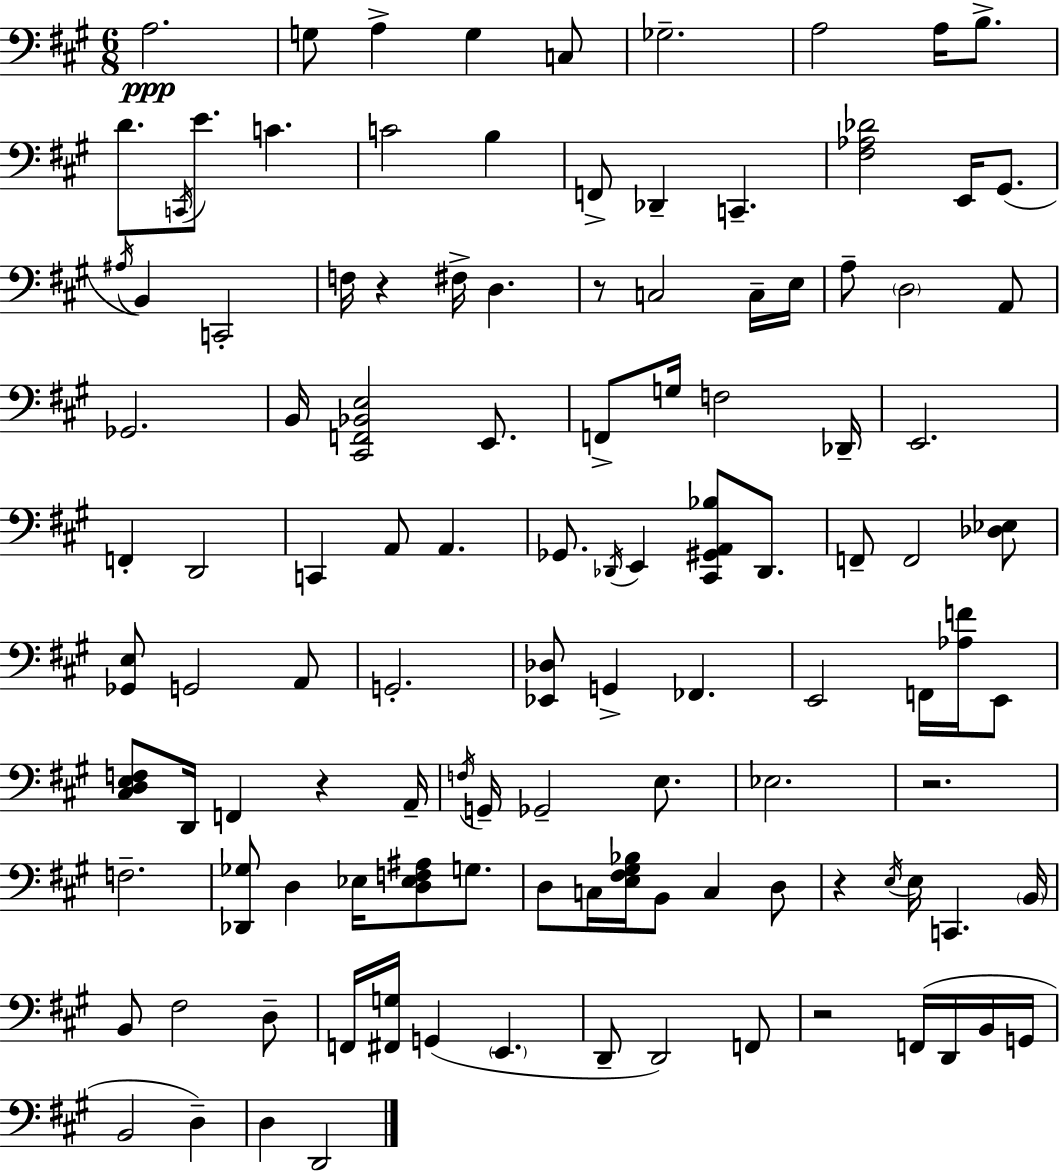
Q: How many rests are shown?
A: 6